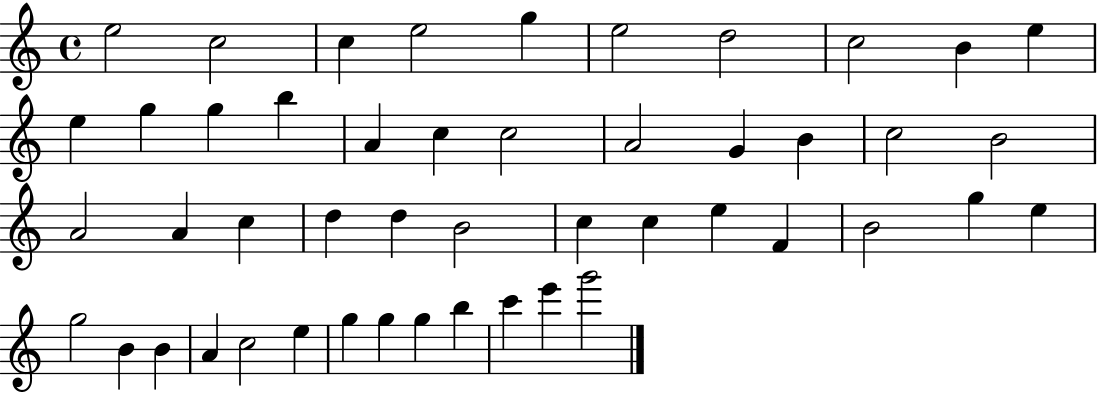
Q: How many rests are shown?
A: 0